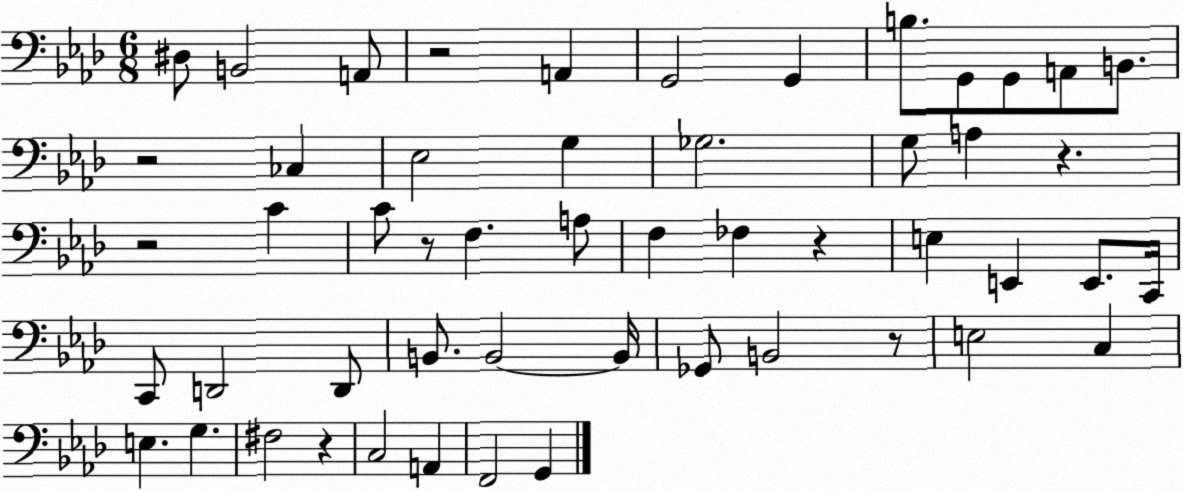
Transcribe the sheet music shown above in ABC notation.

X:1
T:
M:6/8
L:1/8
K:Ab clef=bass
^D, =B,,4 =A,, | z4 =A,,2 | G,,4 G,,2 | =B,3/2 G,, G,, =A,, =B,,3/2 |
z4 _C,2 | E,4 G,2 | _G,6 | G, =A,2 z3 |
z4 C2 | C z F,3 =A, | F,2 _F,2 z2 | =E,2 =E,,2 =E,,3/2 C,,/2 |
C,, =D,,4 =D,, | =B,,3/2 =B,,4- =B,,/2 | _G,, =B,,4 z | =E,4 C,2 |
=E,3 G,3 | ^F,4 z2 | C,4 =A,,2 | F,,4 G,,2 |]